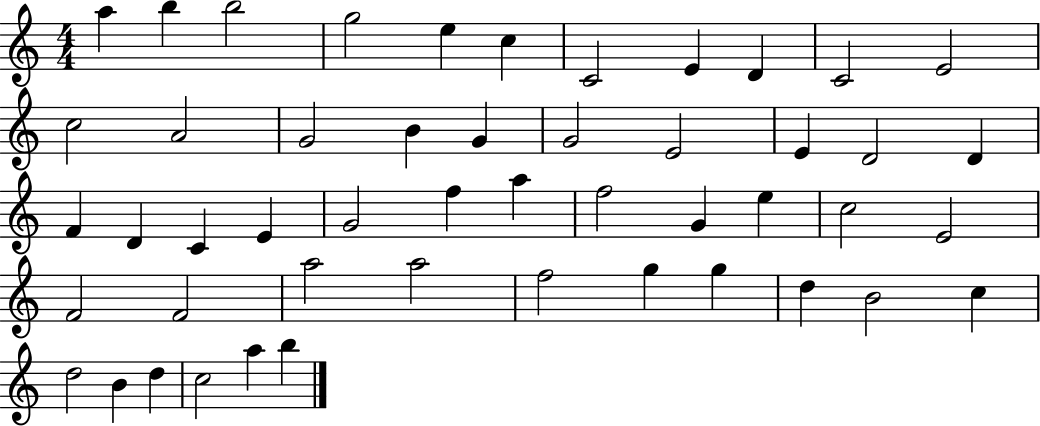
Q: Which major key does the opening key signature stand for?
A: C major